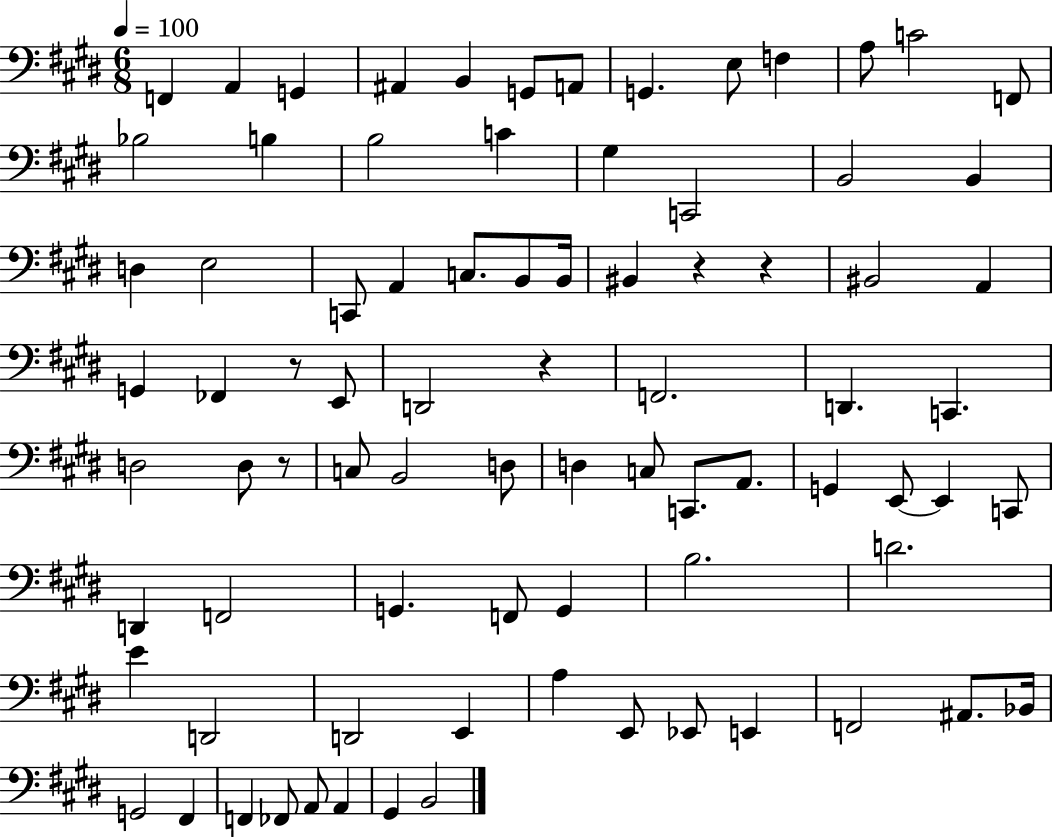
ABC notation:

X:1
T:
M:6/8
L:1/8
Q:1/4=100
K:E clef=bass
=F,,2 A,,2 =G,,2 | ^A,,2 B,,2 =G,, =A,, | =G,,3 E, =F,2 | A, =C4 =F,, |
_B,4 =B,2 | B,4 =C2 | G,2 =C,,4 | B,,4 B,,2 |
=D,2 E,4 | =C,, A,,2 =C,3/2 B,, B,,/2 | ^B,,2 z2 z2 | ^B,,4 A,,2 |
=G,,2 _F,,2 z E,, | =D,,4 z2 | =F,,6 | =D,,3 =C,,3 |
=D,4 =D, z | =C, B,,4 =D, | =D,2 =C, =C,,3/2 A,,3/2 | =G,,2 E,,- E,,2 =C,, |
=D,,2 =F,,4 | =G,,3 =F,, =G,,2 | B,6 | =D6 |
E2 =D,,4 | =D,,4 E,,2 | A,2 E,, _E,, =E,,2 | =F,,4 ^A,,3/2 _B,,/2 |
=G,,4 F,,2 | =F,,2 _F,, A,, A,,2 | G,,2 B,,4 |]